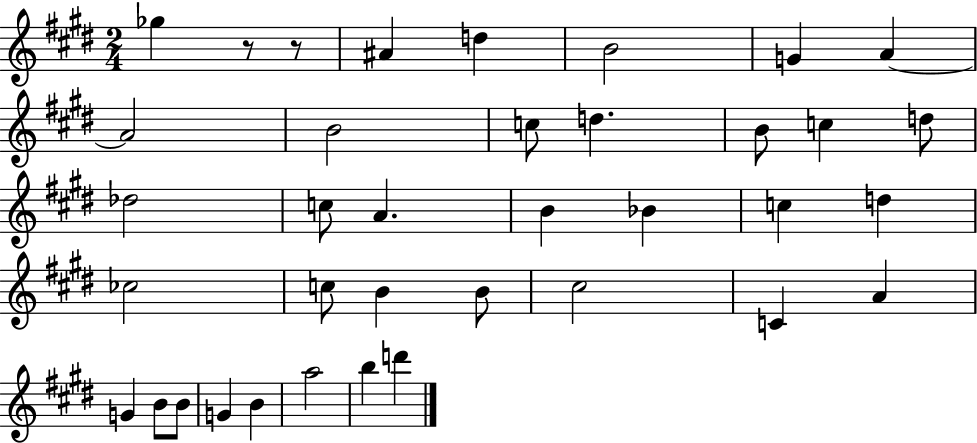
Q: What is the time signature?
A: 2/4